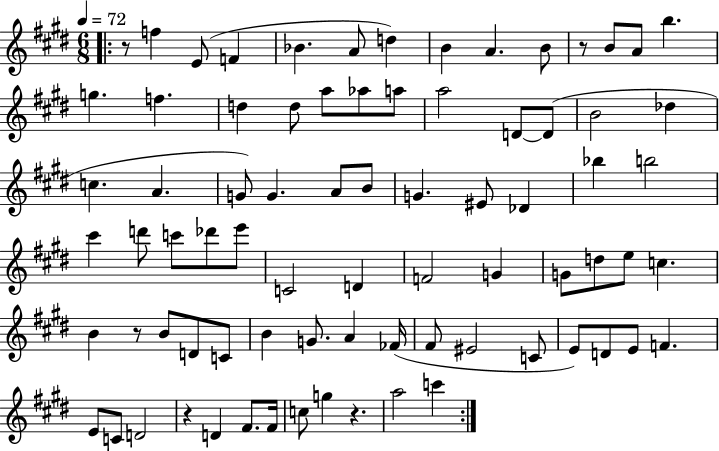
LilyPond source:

{
  \clef treble
  \numericTimeSignature
  \time 6/8
  \key e \major
  \tempo 4 = 72
  \repeat volta 2 { \bar ".|:" r8 f''4 e'8( f'4 | bes'4. a'8 d''4) | b'4 a'4. b'8 | r8 b'8 a'8 b''4. | \break g''4. f''4. | d''4 d''8 a''8 aes''8 a''8 | a''2 d'8~ d'8( | b'2 des''4 | \break c''4. a'4. | g'8) g'4. a'8 b'8 | g'4. eis'8 des'4 | bes''4 b''2 | \break cis'''4 d'''8 c'''8 des'''8 e'''8 | c'2 d'4 | f'2 g'4 | g'8 d''8 e''8 c''4. | \break b'4 r8 b'8 d'8 c'8 | b'4 g'8. a'4 fes'16( | fis'8 eis'2 c'8 | e'8) d'8 e'8 f'4. | \break e'8 c'8 d'2 | r4 d'4 fis'8. fis'16 | c''8 g''4 r4. | a''2 c'''4 | \break }
}